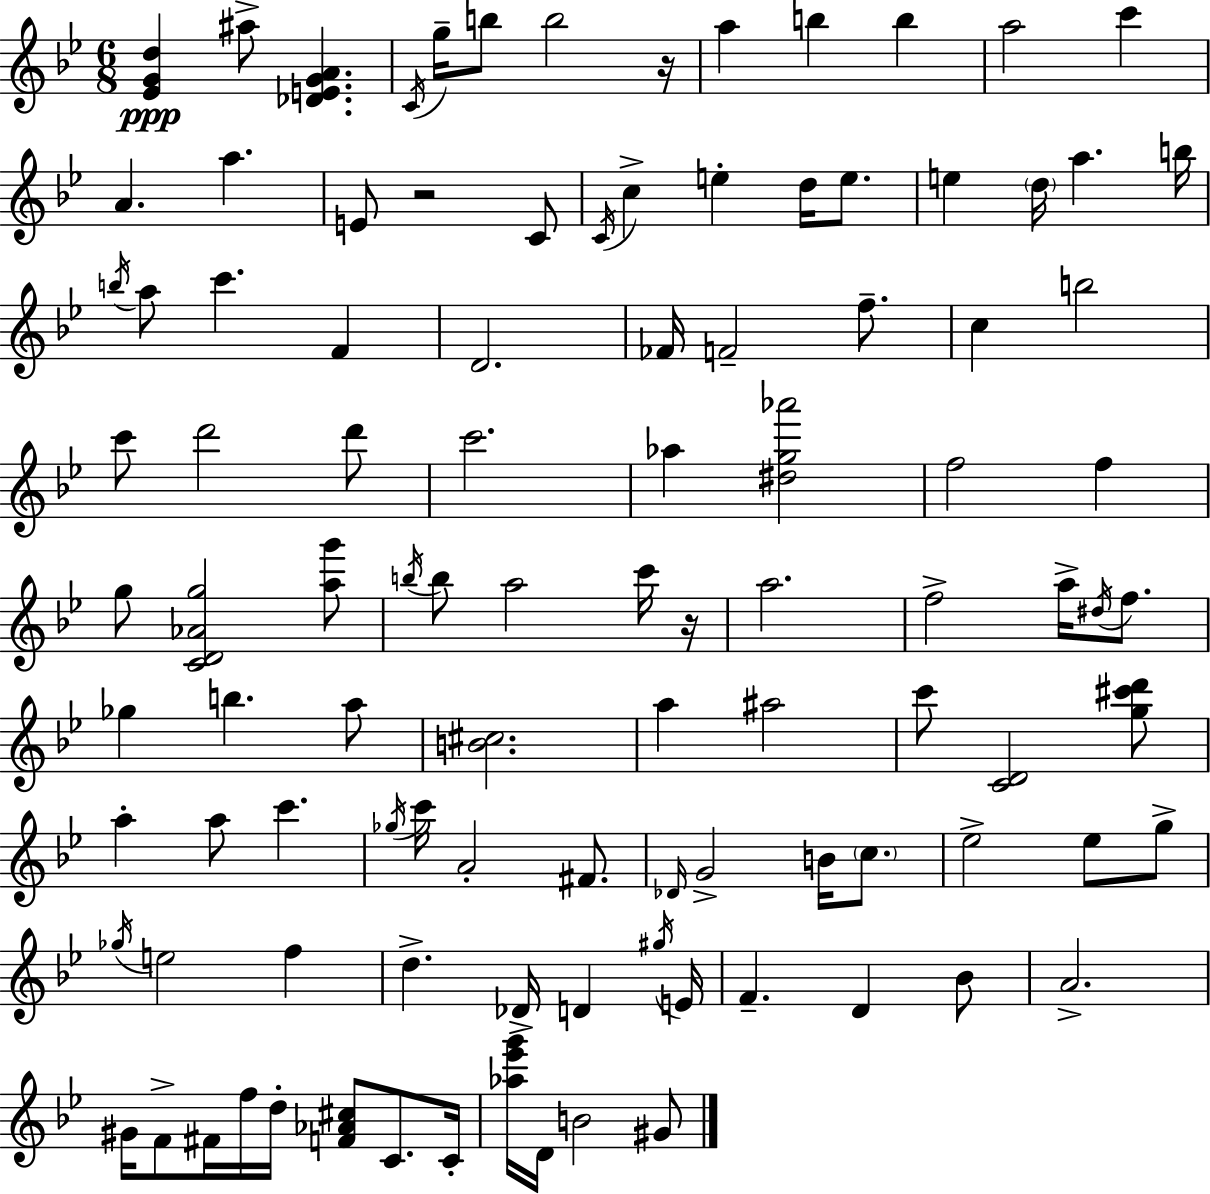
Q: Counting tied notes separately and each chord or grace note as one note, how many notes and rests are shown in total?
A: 105